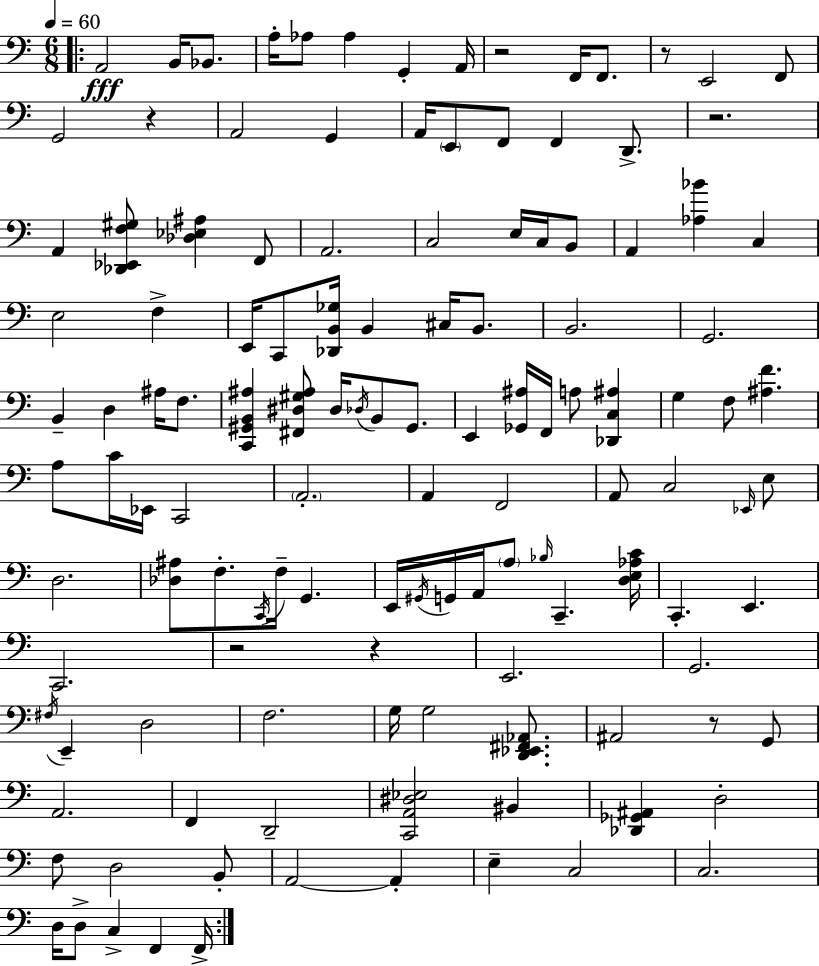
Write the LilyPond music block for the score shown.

{
  \clef bass
  \numericTimeSignature
  \time 6/8
  \key a \minor
  \tempo 4 = 60
  \repeat volta 2 { \bar ".|:" a,2\fff b,16 bes,8. | a16-. aes8 aes4 g,4-. a,16 | r2 f,16 f,8. | r8 e,2 f,8 | \break g,2 r4 | a,2 g,4 | a,16 \parenthesize e,8 f,8 f,4 d,8.-> | r2. | \break a,4 <des, ees, f gis>8 <des ees ais>4 f,8 | a,2. | c2 e16 c16 b,8 | a,4 <aes bes'>4 c4 | \break e2 f4-> | e,16 c,8 <des, b, ges>16 b,4 cis16 b,8. | b,2. | g,2. | \break b,4-- d4 ais16 f8. | <c, gis, b, ais>4 <fis, dis gis ais>8 dis16 \acciaccatura { des16 } b,8 gis,8. | e,4 <ges, ais>16 f,16 a8 <des, c ais>4 | g4 f8 <ais f'>4. | \break a8 c'16 ees,16 c,2 | \parenthesize a,2.-. | a,4 f,2 | a,8 c2 \grace { ees,16 } e8 | \break d2. | <des ais>8 f8.-. \acciaccatura { c,16 } f16-- g,4. | e,16 \acciaccatura { gis,16 } g,16 a,16 \parenthesize a8 \grace { bes16 } c,4.-- <d e aes c'>16 | c,4.-. e,4. | \break c,2. | r2 r4 | e,2. | g,2. | \break \acciaccatura { fis16 } e,4-- d2 | f2. | g16 g2 <d, ees, fis, aes,>8. | ais,2 r8 g,8 | \break a,2. | f,4 d,2-- | <c, a, dis ees>2 bis,4 | <des, ges, ais,>4 d2-. | \break f8 d2 b,8-. | a,2~ a,4-. | e4-- c2 | c2. | \break d16 d8-> c4-> f,4 f,16-> | }
}